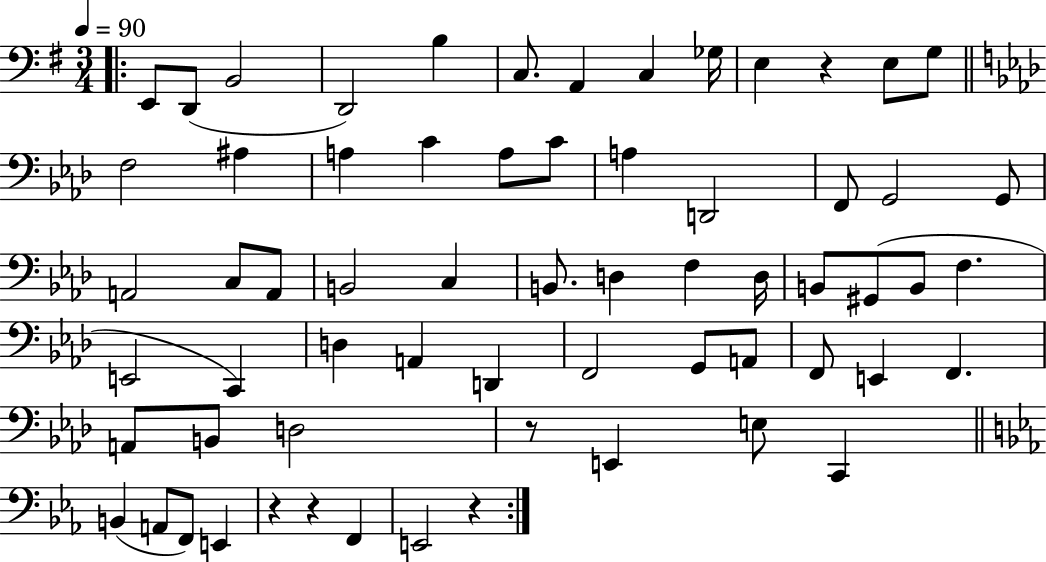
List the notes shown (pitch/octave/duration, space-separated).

E2/e D2/e B2/h D2/h B3/q C3/e. A2/q C3/q Gb3/s E3/q R/q E3/e G3/e F3/h A#3/q A3/q C4/q A3/e C4/e A3/q D2/h F2/e G2/h G2/e A2/h C3/e A2/e B2/h C3/q B2/e. D3/q F3/q D3/s B2/e G#2/e B2/e F3/q. E2/h C2/q D3/q A2/q D2/q F2/h G2/e A2/e F2/e E2/q F2/q. A2/e B2/e D3/h R/e E2/q E3/e C2/q B2/q A2/e F2/e E2/q R/q R/q F2/q E2/h R/q